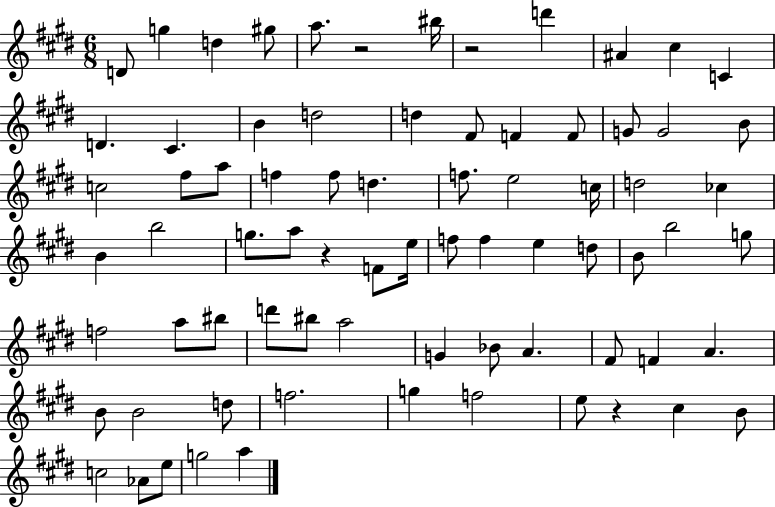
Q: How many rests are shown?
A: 4